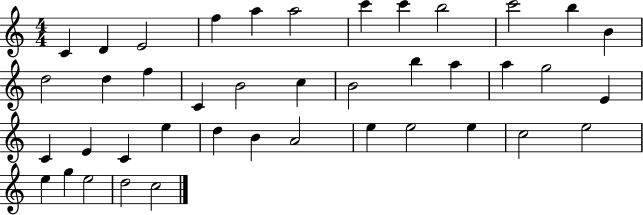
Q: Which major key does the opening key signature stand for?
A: C major